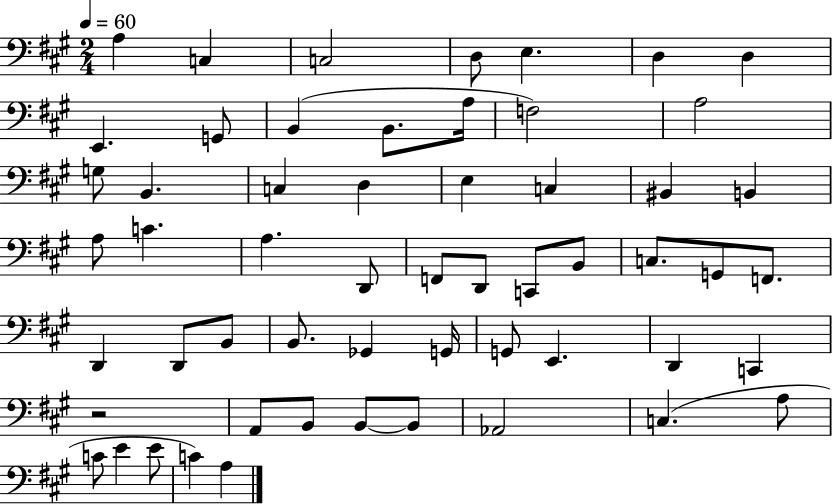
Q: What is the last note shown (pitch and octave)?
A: A3